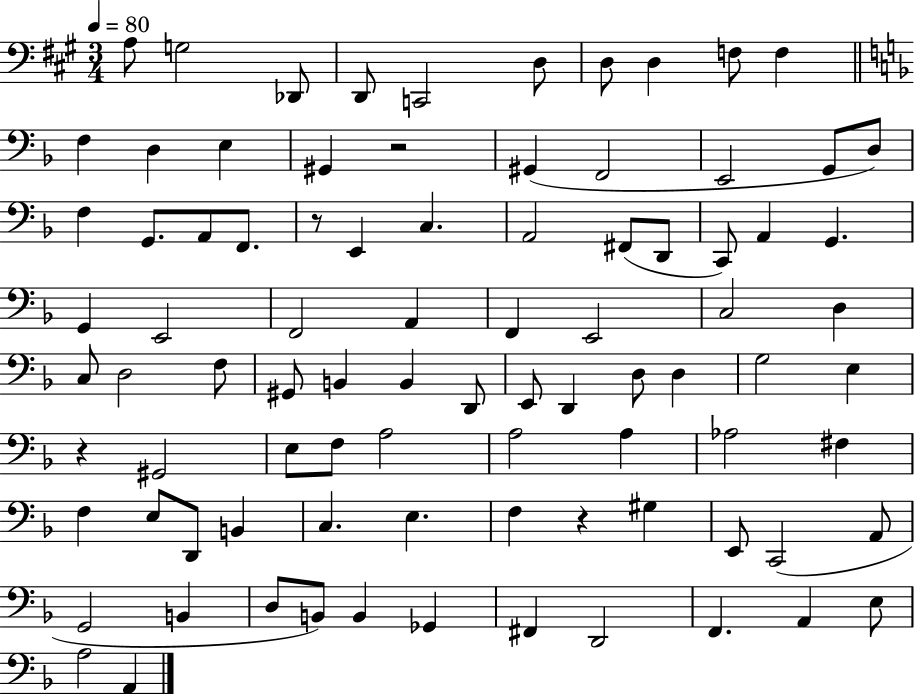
{
  \clef bass
  \numericTimeSignature
  \time 3/4
  \key a \major
  \tempo 4 = 80
  a8 g2 des,8 | d,8 c,2 d8 | d8 d4 f8 f4 | \bar "||" \break \key d \minor f4 d4 e4 | gis,4 r2 | gis,4( f,2 | e,2 g,8 d8) | \break f4 g,8. a,8 f,8. | r8 e,4 c4. | a,2 fis,8( d,8 | c,8) a,4 g,4. | \break g,4 e,2 | f,2 a,4 | f,4 e,2 | c2 d4 | \break c8 d2 f8 | gis,8 b,4 b,4 d,8 | e,8 d,4 d8 d4 | g2 e4 | \break r4 gis,2 | e8 f8 a2 | a2 a4 | aes2 fis4 | \break f4 e8 d,8 b,4 | c4. e4. | f4 r4 gis4 | e,8 c,2( a,8 | \break g,2 b,4 | d8 b,8) b,4 ges,4 | fis,4 d,2 | f,4. a,4 e8 | \break a2 a,4 | \bar "|."
}